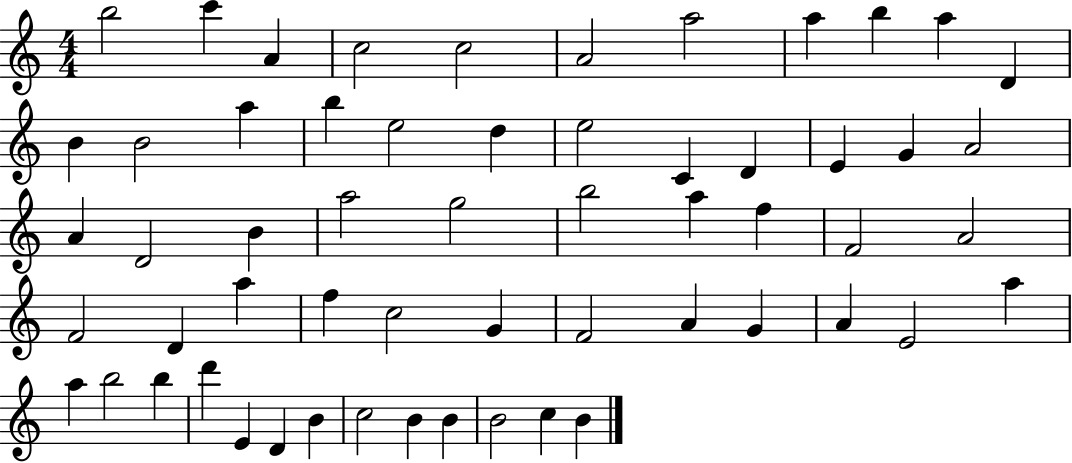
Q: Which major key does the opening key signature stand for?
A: C major